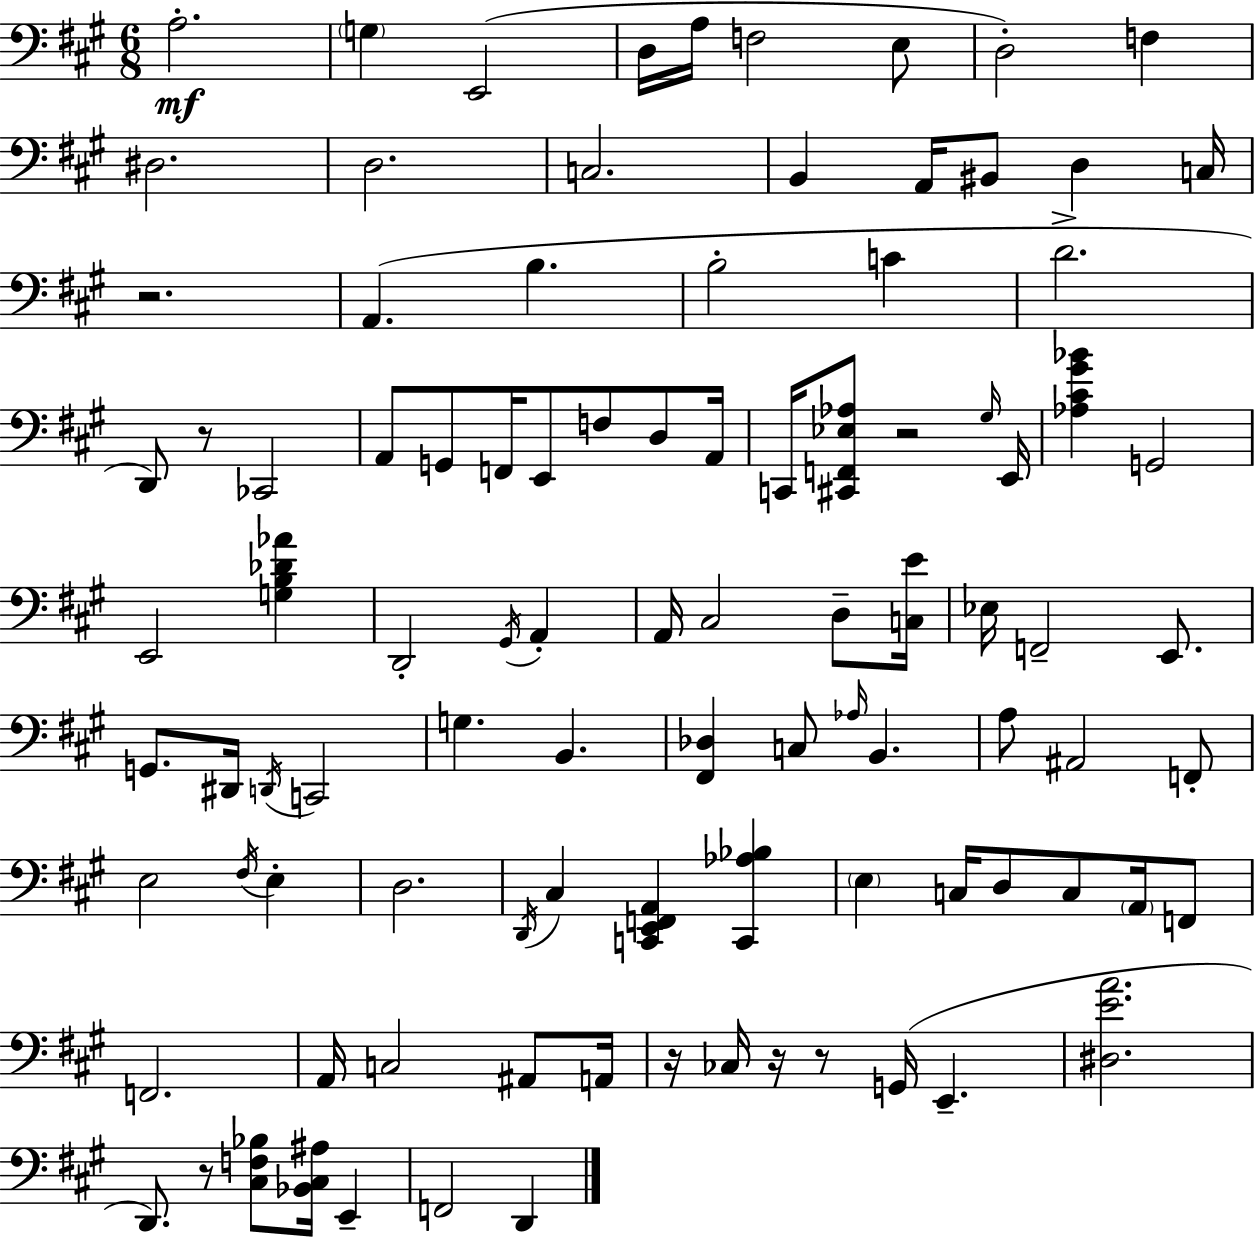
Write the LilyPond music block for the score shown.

{
  \clef bass
  \numericTimeSignature
  \time 6/8
  \key a \major
  a2.-.\mf | \parenthesize g4 e,2( | d16 a16 f2 e8 | d2-.) f4 | \break dis2. | d2. | c2. | b,4 a,16 bis,8 d4 c16 | \break r2. | a,4.( b4. | b2-. c'4 | d'2.-> | \break d,8) r8 ces,2 | a,8 g,8 f,16 e,8 f8 d8 a,16 | c,16 <cis, f, ees aes>8 r2 \grace { gis16 } e,16 | <aes cis' gis' bes'>4 g,2 | \break e,2 <g b des' aes'>4 | d,2-. \acciaccatura { gis,16 } a,4-. | a,16 cis2 d8-- <c e'>16 | ees16 f,2-- e,8. | \break g,8. dis,16 \acciaccatura { d,16 } c,2 | g4. b,4. | <fis, des>4 c8 \grace { aes16 } b,4. | a8 ais,2 f,8-. | \break e2 \acciaccatura { fis16 } e4-. | d2. | \acciaccatura { d,16 } cis4 <c, e, f, a,>4 <c, aes bes>4 | \parenthesize e4 c16 d8 c8 \parenthesize a,16 f,8 | \break f,2. | a,16 c2 ais,8 a,16 | r16 ces16 r16 r8 g,16( e,4.-- | <dis e' a'>2. | \break d,8.) r8 <cis f bes>8 <bes, cis ais>16 e,4-- | f,2 d,4 | \bar "|."
}